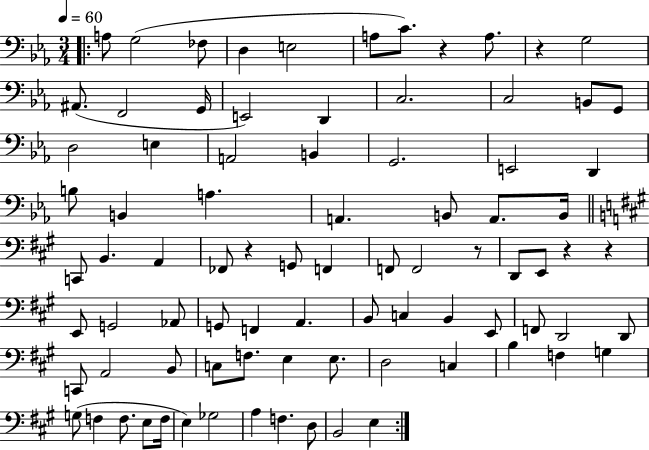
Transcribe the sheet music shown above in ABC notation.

X:1
T:
M:3/4
L:1/8
Q:1/4=60
K:Eb clef=bass
|: =A, (G,4 _F, | D,2 =E,4 | =A, C3/2) z2 =A,3/2 | z2 G,4 |
(^A,,3/2 F,,4 G,,/2 | =E,,4) D,,2 | C,6 | C,4 =B,, G,, |
D,4 =E,2 | =A,,4 =B,,2 | G,,6 | =E,,4 D,,2 |
=B, =B,,2 =A,3 | =A,,3 =B,, =A,,3/2 =B,,/2 ||
K:A clef=bass
=C,, B,,3 A,,2 | _F,, z2 =G,, =F,,2 | =F,, =F,,4 z | D,, E,, z2 z2 |
E,, =G,,4 _A,, | =G,, =F,,2 A,,3 | B,, =C,2 B,,2 E,, | =F,, D,,4 D,, |
=C,, A,,4 B,, | =C, =F,3/2 E,2 E,3/2 | D,4 =C,2 | B,2 =F,2 =G,2 |
(=G, =F,2 =F,3/2 E, =F,/2 | E,2) _G,4 | A,2 =F,3 D, | B,,4 E,2 :|